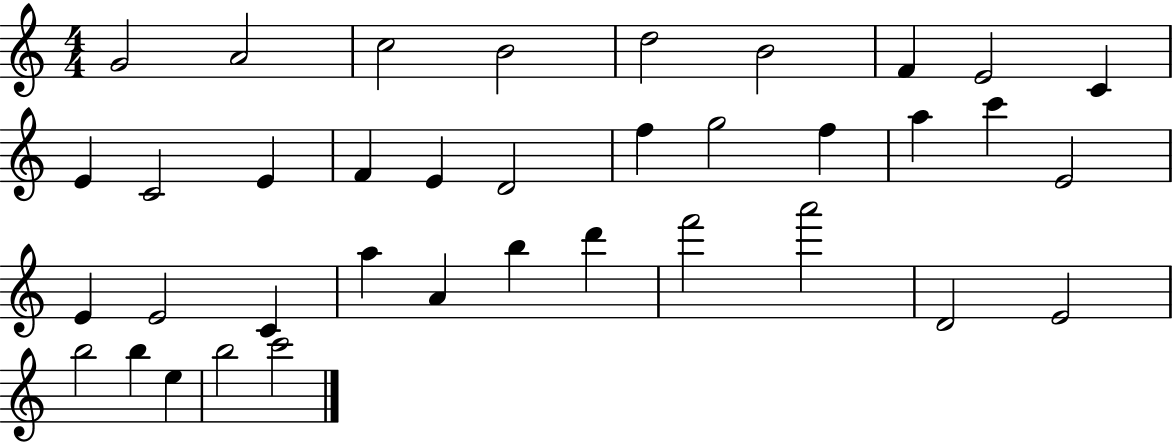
G4/h A4/h C5/h B4/h D5/h B4/h F4/q E4/h C4/q E4/q C4/h E4/q F4/q E4/q D4/h F5/q G5/h F5/q A5/q C6/q E4/h E4/q E4/h C4/q A5/q A4/q B5/q D6/q F6/h A6/h D4/h E4/h B5/h B5/q E5/q B5/h C6/h